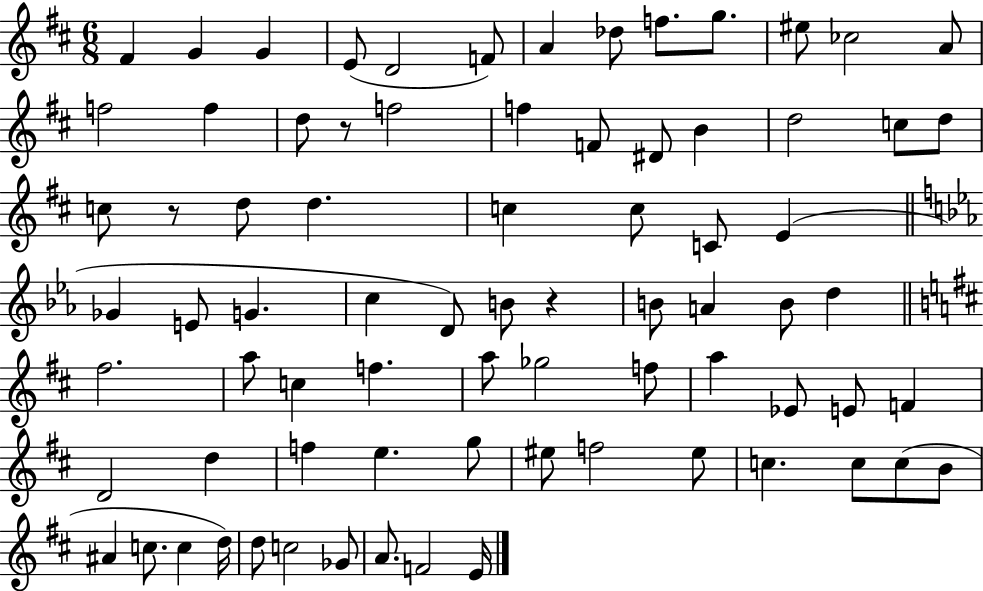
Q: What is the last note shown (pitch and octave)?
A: E4